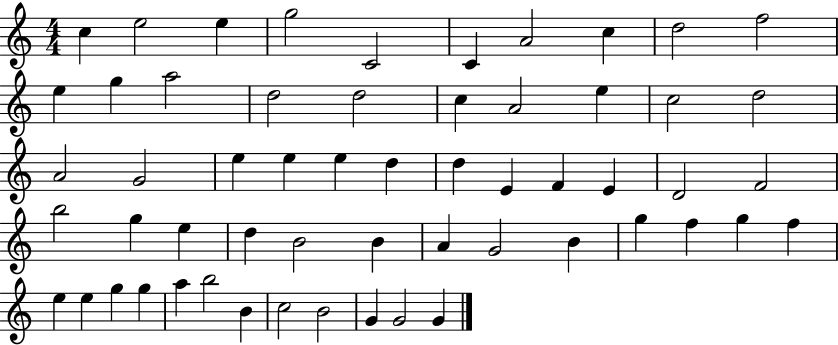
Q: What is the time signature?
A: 4/4